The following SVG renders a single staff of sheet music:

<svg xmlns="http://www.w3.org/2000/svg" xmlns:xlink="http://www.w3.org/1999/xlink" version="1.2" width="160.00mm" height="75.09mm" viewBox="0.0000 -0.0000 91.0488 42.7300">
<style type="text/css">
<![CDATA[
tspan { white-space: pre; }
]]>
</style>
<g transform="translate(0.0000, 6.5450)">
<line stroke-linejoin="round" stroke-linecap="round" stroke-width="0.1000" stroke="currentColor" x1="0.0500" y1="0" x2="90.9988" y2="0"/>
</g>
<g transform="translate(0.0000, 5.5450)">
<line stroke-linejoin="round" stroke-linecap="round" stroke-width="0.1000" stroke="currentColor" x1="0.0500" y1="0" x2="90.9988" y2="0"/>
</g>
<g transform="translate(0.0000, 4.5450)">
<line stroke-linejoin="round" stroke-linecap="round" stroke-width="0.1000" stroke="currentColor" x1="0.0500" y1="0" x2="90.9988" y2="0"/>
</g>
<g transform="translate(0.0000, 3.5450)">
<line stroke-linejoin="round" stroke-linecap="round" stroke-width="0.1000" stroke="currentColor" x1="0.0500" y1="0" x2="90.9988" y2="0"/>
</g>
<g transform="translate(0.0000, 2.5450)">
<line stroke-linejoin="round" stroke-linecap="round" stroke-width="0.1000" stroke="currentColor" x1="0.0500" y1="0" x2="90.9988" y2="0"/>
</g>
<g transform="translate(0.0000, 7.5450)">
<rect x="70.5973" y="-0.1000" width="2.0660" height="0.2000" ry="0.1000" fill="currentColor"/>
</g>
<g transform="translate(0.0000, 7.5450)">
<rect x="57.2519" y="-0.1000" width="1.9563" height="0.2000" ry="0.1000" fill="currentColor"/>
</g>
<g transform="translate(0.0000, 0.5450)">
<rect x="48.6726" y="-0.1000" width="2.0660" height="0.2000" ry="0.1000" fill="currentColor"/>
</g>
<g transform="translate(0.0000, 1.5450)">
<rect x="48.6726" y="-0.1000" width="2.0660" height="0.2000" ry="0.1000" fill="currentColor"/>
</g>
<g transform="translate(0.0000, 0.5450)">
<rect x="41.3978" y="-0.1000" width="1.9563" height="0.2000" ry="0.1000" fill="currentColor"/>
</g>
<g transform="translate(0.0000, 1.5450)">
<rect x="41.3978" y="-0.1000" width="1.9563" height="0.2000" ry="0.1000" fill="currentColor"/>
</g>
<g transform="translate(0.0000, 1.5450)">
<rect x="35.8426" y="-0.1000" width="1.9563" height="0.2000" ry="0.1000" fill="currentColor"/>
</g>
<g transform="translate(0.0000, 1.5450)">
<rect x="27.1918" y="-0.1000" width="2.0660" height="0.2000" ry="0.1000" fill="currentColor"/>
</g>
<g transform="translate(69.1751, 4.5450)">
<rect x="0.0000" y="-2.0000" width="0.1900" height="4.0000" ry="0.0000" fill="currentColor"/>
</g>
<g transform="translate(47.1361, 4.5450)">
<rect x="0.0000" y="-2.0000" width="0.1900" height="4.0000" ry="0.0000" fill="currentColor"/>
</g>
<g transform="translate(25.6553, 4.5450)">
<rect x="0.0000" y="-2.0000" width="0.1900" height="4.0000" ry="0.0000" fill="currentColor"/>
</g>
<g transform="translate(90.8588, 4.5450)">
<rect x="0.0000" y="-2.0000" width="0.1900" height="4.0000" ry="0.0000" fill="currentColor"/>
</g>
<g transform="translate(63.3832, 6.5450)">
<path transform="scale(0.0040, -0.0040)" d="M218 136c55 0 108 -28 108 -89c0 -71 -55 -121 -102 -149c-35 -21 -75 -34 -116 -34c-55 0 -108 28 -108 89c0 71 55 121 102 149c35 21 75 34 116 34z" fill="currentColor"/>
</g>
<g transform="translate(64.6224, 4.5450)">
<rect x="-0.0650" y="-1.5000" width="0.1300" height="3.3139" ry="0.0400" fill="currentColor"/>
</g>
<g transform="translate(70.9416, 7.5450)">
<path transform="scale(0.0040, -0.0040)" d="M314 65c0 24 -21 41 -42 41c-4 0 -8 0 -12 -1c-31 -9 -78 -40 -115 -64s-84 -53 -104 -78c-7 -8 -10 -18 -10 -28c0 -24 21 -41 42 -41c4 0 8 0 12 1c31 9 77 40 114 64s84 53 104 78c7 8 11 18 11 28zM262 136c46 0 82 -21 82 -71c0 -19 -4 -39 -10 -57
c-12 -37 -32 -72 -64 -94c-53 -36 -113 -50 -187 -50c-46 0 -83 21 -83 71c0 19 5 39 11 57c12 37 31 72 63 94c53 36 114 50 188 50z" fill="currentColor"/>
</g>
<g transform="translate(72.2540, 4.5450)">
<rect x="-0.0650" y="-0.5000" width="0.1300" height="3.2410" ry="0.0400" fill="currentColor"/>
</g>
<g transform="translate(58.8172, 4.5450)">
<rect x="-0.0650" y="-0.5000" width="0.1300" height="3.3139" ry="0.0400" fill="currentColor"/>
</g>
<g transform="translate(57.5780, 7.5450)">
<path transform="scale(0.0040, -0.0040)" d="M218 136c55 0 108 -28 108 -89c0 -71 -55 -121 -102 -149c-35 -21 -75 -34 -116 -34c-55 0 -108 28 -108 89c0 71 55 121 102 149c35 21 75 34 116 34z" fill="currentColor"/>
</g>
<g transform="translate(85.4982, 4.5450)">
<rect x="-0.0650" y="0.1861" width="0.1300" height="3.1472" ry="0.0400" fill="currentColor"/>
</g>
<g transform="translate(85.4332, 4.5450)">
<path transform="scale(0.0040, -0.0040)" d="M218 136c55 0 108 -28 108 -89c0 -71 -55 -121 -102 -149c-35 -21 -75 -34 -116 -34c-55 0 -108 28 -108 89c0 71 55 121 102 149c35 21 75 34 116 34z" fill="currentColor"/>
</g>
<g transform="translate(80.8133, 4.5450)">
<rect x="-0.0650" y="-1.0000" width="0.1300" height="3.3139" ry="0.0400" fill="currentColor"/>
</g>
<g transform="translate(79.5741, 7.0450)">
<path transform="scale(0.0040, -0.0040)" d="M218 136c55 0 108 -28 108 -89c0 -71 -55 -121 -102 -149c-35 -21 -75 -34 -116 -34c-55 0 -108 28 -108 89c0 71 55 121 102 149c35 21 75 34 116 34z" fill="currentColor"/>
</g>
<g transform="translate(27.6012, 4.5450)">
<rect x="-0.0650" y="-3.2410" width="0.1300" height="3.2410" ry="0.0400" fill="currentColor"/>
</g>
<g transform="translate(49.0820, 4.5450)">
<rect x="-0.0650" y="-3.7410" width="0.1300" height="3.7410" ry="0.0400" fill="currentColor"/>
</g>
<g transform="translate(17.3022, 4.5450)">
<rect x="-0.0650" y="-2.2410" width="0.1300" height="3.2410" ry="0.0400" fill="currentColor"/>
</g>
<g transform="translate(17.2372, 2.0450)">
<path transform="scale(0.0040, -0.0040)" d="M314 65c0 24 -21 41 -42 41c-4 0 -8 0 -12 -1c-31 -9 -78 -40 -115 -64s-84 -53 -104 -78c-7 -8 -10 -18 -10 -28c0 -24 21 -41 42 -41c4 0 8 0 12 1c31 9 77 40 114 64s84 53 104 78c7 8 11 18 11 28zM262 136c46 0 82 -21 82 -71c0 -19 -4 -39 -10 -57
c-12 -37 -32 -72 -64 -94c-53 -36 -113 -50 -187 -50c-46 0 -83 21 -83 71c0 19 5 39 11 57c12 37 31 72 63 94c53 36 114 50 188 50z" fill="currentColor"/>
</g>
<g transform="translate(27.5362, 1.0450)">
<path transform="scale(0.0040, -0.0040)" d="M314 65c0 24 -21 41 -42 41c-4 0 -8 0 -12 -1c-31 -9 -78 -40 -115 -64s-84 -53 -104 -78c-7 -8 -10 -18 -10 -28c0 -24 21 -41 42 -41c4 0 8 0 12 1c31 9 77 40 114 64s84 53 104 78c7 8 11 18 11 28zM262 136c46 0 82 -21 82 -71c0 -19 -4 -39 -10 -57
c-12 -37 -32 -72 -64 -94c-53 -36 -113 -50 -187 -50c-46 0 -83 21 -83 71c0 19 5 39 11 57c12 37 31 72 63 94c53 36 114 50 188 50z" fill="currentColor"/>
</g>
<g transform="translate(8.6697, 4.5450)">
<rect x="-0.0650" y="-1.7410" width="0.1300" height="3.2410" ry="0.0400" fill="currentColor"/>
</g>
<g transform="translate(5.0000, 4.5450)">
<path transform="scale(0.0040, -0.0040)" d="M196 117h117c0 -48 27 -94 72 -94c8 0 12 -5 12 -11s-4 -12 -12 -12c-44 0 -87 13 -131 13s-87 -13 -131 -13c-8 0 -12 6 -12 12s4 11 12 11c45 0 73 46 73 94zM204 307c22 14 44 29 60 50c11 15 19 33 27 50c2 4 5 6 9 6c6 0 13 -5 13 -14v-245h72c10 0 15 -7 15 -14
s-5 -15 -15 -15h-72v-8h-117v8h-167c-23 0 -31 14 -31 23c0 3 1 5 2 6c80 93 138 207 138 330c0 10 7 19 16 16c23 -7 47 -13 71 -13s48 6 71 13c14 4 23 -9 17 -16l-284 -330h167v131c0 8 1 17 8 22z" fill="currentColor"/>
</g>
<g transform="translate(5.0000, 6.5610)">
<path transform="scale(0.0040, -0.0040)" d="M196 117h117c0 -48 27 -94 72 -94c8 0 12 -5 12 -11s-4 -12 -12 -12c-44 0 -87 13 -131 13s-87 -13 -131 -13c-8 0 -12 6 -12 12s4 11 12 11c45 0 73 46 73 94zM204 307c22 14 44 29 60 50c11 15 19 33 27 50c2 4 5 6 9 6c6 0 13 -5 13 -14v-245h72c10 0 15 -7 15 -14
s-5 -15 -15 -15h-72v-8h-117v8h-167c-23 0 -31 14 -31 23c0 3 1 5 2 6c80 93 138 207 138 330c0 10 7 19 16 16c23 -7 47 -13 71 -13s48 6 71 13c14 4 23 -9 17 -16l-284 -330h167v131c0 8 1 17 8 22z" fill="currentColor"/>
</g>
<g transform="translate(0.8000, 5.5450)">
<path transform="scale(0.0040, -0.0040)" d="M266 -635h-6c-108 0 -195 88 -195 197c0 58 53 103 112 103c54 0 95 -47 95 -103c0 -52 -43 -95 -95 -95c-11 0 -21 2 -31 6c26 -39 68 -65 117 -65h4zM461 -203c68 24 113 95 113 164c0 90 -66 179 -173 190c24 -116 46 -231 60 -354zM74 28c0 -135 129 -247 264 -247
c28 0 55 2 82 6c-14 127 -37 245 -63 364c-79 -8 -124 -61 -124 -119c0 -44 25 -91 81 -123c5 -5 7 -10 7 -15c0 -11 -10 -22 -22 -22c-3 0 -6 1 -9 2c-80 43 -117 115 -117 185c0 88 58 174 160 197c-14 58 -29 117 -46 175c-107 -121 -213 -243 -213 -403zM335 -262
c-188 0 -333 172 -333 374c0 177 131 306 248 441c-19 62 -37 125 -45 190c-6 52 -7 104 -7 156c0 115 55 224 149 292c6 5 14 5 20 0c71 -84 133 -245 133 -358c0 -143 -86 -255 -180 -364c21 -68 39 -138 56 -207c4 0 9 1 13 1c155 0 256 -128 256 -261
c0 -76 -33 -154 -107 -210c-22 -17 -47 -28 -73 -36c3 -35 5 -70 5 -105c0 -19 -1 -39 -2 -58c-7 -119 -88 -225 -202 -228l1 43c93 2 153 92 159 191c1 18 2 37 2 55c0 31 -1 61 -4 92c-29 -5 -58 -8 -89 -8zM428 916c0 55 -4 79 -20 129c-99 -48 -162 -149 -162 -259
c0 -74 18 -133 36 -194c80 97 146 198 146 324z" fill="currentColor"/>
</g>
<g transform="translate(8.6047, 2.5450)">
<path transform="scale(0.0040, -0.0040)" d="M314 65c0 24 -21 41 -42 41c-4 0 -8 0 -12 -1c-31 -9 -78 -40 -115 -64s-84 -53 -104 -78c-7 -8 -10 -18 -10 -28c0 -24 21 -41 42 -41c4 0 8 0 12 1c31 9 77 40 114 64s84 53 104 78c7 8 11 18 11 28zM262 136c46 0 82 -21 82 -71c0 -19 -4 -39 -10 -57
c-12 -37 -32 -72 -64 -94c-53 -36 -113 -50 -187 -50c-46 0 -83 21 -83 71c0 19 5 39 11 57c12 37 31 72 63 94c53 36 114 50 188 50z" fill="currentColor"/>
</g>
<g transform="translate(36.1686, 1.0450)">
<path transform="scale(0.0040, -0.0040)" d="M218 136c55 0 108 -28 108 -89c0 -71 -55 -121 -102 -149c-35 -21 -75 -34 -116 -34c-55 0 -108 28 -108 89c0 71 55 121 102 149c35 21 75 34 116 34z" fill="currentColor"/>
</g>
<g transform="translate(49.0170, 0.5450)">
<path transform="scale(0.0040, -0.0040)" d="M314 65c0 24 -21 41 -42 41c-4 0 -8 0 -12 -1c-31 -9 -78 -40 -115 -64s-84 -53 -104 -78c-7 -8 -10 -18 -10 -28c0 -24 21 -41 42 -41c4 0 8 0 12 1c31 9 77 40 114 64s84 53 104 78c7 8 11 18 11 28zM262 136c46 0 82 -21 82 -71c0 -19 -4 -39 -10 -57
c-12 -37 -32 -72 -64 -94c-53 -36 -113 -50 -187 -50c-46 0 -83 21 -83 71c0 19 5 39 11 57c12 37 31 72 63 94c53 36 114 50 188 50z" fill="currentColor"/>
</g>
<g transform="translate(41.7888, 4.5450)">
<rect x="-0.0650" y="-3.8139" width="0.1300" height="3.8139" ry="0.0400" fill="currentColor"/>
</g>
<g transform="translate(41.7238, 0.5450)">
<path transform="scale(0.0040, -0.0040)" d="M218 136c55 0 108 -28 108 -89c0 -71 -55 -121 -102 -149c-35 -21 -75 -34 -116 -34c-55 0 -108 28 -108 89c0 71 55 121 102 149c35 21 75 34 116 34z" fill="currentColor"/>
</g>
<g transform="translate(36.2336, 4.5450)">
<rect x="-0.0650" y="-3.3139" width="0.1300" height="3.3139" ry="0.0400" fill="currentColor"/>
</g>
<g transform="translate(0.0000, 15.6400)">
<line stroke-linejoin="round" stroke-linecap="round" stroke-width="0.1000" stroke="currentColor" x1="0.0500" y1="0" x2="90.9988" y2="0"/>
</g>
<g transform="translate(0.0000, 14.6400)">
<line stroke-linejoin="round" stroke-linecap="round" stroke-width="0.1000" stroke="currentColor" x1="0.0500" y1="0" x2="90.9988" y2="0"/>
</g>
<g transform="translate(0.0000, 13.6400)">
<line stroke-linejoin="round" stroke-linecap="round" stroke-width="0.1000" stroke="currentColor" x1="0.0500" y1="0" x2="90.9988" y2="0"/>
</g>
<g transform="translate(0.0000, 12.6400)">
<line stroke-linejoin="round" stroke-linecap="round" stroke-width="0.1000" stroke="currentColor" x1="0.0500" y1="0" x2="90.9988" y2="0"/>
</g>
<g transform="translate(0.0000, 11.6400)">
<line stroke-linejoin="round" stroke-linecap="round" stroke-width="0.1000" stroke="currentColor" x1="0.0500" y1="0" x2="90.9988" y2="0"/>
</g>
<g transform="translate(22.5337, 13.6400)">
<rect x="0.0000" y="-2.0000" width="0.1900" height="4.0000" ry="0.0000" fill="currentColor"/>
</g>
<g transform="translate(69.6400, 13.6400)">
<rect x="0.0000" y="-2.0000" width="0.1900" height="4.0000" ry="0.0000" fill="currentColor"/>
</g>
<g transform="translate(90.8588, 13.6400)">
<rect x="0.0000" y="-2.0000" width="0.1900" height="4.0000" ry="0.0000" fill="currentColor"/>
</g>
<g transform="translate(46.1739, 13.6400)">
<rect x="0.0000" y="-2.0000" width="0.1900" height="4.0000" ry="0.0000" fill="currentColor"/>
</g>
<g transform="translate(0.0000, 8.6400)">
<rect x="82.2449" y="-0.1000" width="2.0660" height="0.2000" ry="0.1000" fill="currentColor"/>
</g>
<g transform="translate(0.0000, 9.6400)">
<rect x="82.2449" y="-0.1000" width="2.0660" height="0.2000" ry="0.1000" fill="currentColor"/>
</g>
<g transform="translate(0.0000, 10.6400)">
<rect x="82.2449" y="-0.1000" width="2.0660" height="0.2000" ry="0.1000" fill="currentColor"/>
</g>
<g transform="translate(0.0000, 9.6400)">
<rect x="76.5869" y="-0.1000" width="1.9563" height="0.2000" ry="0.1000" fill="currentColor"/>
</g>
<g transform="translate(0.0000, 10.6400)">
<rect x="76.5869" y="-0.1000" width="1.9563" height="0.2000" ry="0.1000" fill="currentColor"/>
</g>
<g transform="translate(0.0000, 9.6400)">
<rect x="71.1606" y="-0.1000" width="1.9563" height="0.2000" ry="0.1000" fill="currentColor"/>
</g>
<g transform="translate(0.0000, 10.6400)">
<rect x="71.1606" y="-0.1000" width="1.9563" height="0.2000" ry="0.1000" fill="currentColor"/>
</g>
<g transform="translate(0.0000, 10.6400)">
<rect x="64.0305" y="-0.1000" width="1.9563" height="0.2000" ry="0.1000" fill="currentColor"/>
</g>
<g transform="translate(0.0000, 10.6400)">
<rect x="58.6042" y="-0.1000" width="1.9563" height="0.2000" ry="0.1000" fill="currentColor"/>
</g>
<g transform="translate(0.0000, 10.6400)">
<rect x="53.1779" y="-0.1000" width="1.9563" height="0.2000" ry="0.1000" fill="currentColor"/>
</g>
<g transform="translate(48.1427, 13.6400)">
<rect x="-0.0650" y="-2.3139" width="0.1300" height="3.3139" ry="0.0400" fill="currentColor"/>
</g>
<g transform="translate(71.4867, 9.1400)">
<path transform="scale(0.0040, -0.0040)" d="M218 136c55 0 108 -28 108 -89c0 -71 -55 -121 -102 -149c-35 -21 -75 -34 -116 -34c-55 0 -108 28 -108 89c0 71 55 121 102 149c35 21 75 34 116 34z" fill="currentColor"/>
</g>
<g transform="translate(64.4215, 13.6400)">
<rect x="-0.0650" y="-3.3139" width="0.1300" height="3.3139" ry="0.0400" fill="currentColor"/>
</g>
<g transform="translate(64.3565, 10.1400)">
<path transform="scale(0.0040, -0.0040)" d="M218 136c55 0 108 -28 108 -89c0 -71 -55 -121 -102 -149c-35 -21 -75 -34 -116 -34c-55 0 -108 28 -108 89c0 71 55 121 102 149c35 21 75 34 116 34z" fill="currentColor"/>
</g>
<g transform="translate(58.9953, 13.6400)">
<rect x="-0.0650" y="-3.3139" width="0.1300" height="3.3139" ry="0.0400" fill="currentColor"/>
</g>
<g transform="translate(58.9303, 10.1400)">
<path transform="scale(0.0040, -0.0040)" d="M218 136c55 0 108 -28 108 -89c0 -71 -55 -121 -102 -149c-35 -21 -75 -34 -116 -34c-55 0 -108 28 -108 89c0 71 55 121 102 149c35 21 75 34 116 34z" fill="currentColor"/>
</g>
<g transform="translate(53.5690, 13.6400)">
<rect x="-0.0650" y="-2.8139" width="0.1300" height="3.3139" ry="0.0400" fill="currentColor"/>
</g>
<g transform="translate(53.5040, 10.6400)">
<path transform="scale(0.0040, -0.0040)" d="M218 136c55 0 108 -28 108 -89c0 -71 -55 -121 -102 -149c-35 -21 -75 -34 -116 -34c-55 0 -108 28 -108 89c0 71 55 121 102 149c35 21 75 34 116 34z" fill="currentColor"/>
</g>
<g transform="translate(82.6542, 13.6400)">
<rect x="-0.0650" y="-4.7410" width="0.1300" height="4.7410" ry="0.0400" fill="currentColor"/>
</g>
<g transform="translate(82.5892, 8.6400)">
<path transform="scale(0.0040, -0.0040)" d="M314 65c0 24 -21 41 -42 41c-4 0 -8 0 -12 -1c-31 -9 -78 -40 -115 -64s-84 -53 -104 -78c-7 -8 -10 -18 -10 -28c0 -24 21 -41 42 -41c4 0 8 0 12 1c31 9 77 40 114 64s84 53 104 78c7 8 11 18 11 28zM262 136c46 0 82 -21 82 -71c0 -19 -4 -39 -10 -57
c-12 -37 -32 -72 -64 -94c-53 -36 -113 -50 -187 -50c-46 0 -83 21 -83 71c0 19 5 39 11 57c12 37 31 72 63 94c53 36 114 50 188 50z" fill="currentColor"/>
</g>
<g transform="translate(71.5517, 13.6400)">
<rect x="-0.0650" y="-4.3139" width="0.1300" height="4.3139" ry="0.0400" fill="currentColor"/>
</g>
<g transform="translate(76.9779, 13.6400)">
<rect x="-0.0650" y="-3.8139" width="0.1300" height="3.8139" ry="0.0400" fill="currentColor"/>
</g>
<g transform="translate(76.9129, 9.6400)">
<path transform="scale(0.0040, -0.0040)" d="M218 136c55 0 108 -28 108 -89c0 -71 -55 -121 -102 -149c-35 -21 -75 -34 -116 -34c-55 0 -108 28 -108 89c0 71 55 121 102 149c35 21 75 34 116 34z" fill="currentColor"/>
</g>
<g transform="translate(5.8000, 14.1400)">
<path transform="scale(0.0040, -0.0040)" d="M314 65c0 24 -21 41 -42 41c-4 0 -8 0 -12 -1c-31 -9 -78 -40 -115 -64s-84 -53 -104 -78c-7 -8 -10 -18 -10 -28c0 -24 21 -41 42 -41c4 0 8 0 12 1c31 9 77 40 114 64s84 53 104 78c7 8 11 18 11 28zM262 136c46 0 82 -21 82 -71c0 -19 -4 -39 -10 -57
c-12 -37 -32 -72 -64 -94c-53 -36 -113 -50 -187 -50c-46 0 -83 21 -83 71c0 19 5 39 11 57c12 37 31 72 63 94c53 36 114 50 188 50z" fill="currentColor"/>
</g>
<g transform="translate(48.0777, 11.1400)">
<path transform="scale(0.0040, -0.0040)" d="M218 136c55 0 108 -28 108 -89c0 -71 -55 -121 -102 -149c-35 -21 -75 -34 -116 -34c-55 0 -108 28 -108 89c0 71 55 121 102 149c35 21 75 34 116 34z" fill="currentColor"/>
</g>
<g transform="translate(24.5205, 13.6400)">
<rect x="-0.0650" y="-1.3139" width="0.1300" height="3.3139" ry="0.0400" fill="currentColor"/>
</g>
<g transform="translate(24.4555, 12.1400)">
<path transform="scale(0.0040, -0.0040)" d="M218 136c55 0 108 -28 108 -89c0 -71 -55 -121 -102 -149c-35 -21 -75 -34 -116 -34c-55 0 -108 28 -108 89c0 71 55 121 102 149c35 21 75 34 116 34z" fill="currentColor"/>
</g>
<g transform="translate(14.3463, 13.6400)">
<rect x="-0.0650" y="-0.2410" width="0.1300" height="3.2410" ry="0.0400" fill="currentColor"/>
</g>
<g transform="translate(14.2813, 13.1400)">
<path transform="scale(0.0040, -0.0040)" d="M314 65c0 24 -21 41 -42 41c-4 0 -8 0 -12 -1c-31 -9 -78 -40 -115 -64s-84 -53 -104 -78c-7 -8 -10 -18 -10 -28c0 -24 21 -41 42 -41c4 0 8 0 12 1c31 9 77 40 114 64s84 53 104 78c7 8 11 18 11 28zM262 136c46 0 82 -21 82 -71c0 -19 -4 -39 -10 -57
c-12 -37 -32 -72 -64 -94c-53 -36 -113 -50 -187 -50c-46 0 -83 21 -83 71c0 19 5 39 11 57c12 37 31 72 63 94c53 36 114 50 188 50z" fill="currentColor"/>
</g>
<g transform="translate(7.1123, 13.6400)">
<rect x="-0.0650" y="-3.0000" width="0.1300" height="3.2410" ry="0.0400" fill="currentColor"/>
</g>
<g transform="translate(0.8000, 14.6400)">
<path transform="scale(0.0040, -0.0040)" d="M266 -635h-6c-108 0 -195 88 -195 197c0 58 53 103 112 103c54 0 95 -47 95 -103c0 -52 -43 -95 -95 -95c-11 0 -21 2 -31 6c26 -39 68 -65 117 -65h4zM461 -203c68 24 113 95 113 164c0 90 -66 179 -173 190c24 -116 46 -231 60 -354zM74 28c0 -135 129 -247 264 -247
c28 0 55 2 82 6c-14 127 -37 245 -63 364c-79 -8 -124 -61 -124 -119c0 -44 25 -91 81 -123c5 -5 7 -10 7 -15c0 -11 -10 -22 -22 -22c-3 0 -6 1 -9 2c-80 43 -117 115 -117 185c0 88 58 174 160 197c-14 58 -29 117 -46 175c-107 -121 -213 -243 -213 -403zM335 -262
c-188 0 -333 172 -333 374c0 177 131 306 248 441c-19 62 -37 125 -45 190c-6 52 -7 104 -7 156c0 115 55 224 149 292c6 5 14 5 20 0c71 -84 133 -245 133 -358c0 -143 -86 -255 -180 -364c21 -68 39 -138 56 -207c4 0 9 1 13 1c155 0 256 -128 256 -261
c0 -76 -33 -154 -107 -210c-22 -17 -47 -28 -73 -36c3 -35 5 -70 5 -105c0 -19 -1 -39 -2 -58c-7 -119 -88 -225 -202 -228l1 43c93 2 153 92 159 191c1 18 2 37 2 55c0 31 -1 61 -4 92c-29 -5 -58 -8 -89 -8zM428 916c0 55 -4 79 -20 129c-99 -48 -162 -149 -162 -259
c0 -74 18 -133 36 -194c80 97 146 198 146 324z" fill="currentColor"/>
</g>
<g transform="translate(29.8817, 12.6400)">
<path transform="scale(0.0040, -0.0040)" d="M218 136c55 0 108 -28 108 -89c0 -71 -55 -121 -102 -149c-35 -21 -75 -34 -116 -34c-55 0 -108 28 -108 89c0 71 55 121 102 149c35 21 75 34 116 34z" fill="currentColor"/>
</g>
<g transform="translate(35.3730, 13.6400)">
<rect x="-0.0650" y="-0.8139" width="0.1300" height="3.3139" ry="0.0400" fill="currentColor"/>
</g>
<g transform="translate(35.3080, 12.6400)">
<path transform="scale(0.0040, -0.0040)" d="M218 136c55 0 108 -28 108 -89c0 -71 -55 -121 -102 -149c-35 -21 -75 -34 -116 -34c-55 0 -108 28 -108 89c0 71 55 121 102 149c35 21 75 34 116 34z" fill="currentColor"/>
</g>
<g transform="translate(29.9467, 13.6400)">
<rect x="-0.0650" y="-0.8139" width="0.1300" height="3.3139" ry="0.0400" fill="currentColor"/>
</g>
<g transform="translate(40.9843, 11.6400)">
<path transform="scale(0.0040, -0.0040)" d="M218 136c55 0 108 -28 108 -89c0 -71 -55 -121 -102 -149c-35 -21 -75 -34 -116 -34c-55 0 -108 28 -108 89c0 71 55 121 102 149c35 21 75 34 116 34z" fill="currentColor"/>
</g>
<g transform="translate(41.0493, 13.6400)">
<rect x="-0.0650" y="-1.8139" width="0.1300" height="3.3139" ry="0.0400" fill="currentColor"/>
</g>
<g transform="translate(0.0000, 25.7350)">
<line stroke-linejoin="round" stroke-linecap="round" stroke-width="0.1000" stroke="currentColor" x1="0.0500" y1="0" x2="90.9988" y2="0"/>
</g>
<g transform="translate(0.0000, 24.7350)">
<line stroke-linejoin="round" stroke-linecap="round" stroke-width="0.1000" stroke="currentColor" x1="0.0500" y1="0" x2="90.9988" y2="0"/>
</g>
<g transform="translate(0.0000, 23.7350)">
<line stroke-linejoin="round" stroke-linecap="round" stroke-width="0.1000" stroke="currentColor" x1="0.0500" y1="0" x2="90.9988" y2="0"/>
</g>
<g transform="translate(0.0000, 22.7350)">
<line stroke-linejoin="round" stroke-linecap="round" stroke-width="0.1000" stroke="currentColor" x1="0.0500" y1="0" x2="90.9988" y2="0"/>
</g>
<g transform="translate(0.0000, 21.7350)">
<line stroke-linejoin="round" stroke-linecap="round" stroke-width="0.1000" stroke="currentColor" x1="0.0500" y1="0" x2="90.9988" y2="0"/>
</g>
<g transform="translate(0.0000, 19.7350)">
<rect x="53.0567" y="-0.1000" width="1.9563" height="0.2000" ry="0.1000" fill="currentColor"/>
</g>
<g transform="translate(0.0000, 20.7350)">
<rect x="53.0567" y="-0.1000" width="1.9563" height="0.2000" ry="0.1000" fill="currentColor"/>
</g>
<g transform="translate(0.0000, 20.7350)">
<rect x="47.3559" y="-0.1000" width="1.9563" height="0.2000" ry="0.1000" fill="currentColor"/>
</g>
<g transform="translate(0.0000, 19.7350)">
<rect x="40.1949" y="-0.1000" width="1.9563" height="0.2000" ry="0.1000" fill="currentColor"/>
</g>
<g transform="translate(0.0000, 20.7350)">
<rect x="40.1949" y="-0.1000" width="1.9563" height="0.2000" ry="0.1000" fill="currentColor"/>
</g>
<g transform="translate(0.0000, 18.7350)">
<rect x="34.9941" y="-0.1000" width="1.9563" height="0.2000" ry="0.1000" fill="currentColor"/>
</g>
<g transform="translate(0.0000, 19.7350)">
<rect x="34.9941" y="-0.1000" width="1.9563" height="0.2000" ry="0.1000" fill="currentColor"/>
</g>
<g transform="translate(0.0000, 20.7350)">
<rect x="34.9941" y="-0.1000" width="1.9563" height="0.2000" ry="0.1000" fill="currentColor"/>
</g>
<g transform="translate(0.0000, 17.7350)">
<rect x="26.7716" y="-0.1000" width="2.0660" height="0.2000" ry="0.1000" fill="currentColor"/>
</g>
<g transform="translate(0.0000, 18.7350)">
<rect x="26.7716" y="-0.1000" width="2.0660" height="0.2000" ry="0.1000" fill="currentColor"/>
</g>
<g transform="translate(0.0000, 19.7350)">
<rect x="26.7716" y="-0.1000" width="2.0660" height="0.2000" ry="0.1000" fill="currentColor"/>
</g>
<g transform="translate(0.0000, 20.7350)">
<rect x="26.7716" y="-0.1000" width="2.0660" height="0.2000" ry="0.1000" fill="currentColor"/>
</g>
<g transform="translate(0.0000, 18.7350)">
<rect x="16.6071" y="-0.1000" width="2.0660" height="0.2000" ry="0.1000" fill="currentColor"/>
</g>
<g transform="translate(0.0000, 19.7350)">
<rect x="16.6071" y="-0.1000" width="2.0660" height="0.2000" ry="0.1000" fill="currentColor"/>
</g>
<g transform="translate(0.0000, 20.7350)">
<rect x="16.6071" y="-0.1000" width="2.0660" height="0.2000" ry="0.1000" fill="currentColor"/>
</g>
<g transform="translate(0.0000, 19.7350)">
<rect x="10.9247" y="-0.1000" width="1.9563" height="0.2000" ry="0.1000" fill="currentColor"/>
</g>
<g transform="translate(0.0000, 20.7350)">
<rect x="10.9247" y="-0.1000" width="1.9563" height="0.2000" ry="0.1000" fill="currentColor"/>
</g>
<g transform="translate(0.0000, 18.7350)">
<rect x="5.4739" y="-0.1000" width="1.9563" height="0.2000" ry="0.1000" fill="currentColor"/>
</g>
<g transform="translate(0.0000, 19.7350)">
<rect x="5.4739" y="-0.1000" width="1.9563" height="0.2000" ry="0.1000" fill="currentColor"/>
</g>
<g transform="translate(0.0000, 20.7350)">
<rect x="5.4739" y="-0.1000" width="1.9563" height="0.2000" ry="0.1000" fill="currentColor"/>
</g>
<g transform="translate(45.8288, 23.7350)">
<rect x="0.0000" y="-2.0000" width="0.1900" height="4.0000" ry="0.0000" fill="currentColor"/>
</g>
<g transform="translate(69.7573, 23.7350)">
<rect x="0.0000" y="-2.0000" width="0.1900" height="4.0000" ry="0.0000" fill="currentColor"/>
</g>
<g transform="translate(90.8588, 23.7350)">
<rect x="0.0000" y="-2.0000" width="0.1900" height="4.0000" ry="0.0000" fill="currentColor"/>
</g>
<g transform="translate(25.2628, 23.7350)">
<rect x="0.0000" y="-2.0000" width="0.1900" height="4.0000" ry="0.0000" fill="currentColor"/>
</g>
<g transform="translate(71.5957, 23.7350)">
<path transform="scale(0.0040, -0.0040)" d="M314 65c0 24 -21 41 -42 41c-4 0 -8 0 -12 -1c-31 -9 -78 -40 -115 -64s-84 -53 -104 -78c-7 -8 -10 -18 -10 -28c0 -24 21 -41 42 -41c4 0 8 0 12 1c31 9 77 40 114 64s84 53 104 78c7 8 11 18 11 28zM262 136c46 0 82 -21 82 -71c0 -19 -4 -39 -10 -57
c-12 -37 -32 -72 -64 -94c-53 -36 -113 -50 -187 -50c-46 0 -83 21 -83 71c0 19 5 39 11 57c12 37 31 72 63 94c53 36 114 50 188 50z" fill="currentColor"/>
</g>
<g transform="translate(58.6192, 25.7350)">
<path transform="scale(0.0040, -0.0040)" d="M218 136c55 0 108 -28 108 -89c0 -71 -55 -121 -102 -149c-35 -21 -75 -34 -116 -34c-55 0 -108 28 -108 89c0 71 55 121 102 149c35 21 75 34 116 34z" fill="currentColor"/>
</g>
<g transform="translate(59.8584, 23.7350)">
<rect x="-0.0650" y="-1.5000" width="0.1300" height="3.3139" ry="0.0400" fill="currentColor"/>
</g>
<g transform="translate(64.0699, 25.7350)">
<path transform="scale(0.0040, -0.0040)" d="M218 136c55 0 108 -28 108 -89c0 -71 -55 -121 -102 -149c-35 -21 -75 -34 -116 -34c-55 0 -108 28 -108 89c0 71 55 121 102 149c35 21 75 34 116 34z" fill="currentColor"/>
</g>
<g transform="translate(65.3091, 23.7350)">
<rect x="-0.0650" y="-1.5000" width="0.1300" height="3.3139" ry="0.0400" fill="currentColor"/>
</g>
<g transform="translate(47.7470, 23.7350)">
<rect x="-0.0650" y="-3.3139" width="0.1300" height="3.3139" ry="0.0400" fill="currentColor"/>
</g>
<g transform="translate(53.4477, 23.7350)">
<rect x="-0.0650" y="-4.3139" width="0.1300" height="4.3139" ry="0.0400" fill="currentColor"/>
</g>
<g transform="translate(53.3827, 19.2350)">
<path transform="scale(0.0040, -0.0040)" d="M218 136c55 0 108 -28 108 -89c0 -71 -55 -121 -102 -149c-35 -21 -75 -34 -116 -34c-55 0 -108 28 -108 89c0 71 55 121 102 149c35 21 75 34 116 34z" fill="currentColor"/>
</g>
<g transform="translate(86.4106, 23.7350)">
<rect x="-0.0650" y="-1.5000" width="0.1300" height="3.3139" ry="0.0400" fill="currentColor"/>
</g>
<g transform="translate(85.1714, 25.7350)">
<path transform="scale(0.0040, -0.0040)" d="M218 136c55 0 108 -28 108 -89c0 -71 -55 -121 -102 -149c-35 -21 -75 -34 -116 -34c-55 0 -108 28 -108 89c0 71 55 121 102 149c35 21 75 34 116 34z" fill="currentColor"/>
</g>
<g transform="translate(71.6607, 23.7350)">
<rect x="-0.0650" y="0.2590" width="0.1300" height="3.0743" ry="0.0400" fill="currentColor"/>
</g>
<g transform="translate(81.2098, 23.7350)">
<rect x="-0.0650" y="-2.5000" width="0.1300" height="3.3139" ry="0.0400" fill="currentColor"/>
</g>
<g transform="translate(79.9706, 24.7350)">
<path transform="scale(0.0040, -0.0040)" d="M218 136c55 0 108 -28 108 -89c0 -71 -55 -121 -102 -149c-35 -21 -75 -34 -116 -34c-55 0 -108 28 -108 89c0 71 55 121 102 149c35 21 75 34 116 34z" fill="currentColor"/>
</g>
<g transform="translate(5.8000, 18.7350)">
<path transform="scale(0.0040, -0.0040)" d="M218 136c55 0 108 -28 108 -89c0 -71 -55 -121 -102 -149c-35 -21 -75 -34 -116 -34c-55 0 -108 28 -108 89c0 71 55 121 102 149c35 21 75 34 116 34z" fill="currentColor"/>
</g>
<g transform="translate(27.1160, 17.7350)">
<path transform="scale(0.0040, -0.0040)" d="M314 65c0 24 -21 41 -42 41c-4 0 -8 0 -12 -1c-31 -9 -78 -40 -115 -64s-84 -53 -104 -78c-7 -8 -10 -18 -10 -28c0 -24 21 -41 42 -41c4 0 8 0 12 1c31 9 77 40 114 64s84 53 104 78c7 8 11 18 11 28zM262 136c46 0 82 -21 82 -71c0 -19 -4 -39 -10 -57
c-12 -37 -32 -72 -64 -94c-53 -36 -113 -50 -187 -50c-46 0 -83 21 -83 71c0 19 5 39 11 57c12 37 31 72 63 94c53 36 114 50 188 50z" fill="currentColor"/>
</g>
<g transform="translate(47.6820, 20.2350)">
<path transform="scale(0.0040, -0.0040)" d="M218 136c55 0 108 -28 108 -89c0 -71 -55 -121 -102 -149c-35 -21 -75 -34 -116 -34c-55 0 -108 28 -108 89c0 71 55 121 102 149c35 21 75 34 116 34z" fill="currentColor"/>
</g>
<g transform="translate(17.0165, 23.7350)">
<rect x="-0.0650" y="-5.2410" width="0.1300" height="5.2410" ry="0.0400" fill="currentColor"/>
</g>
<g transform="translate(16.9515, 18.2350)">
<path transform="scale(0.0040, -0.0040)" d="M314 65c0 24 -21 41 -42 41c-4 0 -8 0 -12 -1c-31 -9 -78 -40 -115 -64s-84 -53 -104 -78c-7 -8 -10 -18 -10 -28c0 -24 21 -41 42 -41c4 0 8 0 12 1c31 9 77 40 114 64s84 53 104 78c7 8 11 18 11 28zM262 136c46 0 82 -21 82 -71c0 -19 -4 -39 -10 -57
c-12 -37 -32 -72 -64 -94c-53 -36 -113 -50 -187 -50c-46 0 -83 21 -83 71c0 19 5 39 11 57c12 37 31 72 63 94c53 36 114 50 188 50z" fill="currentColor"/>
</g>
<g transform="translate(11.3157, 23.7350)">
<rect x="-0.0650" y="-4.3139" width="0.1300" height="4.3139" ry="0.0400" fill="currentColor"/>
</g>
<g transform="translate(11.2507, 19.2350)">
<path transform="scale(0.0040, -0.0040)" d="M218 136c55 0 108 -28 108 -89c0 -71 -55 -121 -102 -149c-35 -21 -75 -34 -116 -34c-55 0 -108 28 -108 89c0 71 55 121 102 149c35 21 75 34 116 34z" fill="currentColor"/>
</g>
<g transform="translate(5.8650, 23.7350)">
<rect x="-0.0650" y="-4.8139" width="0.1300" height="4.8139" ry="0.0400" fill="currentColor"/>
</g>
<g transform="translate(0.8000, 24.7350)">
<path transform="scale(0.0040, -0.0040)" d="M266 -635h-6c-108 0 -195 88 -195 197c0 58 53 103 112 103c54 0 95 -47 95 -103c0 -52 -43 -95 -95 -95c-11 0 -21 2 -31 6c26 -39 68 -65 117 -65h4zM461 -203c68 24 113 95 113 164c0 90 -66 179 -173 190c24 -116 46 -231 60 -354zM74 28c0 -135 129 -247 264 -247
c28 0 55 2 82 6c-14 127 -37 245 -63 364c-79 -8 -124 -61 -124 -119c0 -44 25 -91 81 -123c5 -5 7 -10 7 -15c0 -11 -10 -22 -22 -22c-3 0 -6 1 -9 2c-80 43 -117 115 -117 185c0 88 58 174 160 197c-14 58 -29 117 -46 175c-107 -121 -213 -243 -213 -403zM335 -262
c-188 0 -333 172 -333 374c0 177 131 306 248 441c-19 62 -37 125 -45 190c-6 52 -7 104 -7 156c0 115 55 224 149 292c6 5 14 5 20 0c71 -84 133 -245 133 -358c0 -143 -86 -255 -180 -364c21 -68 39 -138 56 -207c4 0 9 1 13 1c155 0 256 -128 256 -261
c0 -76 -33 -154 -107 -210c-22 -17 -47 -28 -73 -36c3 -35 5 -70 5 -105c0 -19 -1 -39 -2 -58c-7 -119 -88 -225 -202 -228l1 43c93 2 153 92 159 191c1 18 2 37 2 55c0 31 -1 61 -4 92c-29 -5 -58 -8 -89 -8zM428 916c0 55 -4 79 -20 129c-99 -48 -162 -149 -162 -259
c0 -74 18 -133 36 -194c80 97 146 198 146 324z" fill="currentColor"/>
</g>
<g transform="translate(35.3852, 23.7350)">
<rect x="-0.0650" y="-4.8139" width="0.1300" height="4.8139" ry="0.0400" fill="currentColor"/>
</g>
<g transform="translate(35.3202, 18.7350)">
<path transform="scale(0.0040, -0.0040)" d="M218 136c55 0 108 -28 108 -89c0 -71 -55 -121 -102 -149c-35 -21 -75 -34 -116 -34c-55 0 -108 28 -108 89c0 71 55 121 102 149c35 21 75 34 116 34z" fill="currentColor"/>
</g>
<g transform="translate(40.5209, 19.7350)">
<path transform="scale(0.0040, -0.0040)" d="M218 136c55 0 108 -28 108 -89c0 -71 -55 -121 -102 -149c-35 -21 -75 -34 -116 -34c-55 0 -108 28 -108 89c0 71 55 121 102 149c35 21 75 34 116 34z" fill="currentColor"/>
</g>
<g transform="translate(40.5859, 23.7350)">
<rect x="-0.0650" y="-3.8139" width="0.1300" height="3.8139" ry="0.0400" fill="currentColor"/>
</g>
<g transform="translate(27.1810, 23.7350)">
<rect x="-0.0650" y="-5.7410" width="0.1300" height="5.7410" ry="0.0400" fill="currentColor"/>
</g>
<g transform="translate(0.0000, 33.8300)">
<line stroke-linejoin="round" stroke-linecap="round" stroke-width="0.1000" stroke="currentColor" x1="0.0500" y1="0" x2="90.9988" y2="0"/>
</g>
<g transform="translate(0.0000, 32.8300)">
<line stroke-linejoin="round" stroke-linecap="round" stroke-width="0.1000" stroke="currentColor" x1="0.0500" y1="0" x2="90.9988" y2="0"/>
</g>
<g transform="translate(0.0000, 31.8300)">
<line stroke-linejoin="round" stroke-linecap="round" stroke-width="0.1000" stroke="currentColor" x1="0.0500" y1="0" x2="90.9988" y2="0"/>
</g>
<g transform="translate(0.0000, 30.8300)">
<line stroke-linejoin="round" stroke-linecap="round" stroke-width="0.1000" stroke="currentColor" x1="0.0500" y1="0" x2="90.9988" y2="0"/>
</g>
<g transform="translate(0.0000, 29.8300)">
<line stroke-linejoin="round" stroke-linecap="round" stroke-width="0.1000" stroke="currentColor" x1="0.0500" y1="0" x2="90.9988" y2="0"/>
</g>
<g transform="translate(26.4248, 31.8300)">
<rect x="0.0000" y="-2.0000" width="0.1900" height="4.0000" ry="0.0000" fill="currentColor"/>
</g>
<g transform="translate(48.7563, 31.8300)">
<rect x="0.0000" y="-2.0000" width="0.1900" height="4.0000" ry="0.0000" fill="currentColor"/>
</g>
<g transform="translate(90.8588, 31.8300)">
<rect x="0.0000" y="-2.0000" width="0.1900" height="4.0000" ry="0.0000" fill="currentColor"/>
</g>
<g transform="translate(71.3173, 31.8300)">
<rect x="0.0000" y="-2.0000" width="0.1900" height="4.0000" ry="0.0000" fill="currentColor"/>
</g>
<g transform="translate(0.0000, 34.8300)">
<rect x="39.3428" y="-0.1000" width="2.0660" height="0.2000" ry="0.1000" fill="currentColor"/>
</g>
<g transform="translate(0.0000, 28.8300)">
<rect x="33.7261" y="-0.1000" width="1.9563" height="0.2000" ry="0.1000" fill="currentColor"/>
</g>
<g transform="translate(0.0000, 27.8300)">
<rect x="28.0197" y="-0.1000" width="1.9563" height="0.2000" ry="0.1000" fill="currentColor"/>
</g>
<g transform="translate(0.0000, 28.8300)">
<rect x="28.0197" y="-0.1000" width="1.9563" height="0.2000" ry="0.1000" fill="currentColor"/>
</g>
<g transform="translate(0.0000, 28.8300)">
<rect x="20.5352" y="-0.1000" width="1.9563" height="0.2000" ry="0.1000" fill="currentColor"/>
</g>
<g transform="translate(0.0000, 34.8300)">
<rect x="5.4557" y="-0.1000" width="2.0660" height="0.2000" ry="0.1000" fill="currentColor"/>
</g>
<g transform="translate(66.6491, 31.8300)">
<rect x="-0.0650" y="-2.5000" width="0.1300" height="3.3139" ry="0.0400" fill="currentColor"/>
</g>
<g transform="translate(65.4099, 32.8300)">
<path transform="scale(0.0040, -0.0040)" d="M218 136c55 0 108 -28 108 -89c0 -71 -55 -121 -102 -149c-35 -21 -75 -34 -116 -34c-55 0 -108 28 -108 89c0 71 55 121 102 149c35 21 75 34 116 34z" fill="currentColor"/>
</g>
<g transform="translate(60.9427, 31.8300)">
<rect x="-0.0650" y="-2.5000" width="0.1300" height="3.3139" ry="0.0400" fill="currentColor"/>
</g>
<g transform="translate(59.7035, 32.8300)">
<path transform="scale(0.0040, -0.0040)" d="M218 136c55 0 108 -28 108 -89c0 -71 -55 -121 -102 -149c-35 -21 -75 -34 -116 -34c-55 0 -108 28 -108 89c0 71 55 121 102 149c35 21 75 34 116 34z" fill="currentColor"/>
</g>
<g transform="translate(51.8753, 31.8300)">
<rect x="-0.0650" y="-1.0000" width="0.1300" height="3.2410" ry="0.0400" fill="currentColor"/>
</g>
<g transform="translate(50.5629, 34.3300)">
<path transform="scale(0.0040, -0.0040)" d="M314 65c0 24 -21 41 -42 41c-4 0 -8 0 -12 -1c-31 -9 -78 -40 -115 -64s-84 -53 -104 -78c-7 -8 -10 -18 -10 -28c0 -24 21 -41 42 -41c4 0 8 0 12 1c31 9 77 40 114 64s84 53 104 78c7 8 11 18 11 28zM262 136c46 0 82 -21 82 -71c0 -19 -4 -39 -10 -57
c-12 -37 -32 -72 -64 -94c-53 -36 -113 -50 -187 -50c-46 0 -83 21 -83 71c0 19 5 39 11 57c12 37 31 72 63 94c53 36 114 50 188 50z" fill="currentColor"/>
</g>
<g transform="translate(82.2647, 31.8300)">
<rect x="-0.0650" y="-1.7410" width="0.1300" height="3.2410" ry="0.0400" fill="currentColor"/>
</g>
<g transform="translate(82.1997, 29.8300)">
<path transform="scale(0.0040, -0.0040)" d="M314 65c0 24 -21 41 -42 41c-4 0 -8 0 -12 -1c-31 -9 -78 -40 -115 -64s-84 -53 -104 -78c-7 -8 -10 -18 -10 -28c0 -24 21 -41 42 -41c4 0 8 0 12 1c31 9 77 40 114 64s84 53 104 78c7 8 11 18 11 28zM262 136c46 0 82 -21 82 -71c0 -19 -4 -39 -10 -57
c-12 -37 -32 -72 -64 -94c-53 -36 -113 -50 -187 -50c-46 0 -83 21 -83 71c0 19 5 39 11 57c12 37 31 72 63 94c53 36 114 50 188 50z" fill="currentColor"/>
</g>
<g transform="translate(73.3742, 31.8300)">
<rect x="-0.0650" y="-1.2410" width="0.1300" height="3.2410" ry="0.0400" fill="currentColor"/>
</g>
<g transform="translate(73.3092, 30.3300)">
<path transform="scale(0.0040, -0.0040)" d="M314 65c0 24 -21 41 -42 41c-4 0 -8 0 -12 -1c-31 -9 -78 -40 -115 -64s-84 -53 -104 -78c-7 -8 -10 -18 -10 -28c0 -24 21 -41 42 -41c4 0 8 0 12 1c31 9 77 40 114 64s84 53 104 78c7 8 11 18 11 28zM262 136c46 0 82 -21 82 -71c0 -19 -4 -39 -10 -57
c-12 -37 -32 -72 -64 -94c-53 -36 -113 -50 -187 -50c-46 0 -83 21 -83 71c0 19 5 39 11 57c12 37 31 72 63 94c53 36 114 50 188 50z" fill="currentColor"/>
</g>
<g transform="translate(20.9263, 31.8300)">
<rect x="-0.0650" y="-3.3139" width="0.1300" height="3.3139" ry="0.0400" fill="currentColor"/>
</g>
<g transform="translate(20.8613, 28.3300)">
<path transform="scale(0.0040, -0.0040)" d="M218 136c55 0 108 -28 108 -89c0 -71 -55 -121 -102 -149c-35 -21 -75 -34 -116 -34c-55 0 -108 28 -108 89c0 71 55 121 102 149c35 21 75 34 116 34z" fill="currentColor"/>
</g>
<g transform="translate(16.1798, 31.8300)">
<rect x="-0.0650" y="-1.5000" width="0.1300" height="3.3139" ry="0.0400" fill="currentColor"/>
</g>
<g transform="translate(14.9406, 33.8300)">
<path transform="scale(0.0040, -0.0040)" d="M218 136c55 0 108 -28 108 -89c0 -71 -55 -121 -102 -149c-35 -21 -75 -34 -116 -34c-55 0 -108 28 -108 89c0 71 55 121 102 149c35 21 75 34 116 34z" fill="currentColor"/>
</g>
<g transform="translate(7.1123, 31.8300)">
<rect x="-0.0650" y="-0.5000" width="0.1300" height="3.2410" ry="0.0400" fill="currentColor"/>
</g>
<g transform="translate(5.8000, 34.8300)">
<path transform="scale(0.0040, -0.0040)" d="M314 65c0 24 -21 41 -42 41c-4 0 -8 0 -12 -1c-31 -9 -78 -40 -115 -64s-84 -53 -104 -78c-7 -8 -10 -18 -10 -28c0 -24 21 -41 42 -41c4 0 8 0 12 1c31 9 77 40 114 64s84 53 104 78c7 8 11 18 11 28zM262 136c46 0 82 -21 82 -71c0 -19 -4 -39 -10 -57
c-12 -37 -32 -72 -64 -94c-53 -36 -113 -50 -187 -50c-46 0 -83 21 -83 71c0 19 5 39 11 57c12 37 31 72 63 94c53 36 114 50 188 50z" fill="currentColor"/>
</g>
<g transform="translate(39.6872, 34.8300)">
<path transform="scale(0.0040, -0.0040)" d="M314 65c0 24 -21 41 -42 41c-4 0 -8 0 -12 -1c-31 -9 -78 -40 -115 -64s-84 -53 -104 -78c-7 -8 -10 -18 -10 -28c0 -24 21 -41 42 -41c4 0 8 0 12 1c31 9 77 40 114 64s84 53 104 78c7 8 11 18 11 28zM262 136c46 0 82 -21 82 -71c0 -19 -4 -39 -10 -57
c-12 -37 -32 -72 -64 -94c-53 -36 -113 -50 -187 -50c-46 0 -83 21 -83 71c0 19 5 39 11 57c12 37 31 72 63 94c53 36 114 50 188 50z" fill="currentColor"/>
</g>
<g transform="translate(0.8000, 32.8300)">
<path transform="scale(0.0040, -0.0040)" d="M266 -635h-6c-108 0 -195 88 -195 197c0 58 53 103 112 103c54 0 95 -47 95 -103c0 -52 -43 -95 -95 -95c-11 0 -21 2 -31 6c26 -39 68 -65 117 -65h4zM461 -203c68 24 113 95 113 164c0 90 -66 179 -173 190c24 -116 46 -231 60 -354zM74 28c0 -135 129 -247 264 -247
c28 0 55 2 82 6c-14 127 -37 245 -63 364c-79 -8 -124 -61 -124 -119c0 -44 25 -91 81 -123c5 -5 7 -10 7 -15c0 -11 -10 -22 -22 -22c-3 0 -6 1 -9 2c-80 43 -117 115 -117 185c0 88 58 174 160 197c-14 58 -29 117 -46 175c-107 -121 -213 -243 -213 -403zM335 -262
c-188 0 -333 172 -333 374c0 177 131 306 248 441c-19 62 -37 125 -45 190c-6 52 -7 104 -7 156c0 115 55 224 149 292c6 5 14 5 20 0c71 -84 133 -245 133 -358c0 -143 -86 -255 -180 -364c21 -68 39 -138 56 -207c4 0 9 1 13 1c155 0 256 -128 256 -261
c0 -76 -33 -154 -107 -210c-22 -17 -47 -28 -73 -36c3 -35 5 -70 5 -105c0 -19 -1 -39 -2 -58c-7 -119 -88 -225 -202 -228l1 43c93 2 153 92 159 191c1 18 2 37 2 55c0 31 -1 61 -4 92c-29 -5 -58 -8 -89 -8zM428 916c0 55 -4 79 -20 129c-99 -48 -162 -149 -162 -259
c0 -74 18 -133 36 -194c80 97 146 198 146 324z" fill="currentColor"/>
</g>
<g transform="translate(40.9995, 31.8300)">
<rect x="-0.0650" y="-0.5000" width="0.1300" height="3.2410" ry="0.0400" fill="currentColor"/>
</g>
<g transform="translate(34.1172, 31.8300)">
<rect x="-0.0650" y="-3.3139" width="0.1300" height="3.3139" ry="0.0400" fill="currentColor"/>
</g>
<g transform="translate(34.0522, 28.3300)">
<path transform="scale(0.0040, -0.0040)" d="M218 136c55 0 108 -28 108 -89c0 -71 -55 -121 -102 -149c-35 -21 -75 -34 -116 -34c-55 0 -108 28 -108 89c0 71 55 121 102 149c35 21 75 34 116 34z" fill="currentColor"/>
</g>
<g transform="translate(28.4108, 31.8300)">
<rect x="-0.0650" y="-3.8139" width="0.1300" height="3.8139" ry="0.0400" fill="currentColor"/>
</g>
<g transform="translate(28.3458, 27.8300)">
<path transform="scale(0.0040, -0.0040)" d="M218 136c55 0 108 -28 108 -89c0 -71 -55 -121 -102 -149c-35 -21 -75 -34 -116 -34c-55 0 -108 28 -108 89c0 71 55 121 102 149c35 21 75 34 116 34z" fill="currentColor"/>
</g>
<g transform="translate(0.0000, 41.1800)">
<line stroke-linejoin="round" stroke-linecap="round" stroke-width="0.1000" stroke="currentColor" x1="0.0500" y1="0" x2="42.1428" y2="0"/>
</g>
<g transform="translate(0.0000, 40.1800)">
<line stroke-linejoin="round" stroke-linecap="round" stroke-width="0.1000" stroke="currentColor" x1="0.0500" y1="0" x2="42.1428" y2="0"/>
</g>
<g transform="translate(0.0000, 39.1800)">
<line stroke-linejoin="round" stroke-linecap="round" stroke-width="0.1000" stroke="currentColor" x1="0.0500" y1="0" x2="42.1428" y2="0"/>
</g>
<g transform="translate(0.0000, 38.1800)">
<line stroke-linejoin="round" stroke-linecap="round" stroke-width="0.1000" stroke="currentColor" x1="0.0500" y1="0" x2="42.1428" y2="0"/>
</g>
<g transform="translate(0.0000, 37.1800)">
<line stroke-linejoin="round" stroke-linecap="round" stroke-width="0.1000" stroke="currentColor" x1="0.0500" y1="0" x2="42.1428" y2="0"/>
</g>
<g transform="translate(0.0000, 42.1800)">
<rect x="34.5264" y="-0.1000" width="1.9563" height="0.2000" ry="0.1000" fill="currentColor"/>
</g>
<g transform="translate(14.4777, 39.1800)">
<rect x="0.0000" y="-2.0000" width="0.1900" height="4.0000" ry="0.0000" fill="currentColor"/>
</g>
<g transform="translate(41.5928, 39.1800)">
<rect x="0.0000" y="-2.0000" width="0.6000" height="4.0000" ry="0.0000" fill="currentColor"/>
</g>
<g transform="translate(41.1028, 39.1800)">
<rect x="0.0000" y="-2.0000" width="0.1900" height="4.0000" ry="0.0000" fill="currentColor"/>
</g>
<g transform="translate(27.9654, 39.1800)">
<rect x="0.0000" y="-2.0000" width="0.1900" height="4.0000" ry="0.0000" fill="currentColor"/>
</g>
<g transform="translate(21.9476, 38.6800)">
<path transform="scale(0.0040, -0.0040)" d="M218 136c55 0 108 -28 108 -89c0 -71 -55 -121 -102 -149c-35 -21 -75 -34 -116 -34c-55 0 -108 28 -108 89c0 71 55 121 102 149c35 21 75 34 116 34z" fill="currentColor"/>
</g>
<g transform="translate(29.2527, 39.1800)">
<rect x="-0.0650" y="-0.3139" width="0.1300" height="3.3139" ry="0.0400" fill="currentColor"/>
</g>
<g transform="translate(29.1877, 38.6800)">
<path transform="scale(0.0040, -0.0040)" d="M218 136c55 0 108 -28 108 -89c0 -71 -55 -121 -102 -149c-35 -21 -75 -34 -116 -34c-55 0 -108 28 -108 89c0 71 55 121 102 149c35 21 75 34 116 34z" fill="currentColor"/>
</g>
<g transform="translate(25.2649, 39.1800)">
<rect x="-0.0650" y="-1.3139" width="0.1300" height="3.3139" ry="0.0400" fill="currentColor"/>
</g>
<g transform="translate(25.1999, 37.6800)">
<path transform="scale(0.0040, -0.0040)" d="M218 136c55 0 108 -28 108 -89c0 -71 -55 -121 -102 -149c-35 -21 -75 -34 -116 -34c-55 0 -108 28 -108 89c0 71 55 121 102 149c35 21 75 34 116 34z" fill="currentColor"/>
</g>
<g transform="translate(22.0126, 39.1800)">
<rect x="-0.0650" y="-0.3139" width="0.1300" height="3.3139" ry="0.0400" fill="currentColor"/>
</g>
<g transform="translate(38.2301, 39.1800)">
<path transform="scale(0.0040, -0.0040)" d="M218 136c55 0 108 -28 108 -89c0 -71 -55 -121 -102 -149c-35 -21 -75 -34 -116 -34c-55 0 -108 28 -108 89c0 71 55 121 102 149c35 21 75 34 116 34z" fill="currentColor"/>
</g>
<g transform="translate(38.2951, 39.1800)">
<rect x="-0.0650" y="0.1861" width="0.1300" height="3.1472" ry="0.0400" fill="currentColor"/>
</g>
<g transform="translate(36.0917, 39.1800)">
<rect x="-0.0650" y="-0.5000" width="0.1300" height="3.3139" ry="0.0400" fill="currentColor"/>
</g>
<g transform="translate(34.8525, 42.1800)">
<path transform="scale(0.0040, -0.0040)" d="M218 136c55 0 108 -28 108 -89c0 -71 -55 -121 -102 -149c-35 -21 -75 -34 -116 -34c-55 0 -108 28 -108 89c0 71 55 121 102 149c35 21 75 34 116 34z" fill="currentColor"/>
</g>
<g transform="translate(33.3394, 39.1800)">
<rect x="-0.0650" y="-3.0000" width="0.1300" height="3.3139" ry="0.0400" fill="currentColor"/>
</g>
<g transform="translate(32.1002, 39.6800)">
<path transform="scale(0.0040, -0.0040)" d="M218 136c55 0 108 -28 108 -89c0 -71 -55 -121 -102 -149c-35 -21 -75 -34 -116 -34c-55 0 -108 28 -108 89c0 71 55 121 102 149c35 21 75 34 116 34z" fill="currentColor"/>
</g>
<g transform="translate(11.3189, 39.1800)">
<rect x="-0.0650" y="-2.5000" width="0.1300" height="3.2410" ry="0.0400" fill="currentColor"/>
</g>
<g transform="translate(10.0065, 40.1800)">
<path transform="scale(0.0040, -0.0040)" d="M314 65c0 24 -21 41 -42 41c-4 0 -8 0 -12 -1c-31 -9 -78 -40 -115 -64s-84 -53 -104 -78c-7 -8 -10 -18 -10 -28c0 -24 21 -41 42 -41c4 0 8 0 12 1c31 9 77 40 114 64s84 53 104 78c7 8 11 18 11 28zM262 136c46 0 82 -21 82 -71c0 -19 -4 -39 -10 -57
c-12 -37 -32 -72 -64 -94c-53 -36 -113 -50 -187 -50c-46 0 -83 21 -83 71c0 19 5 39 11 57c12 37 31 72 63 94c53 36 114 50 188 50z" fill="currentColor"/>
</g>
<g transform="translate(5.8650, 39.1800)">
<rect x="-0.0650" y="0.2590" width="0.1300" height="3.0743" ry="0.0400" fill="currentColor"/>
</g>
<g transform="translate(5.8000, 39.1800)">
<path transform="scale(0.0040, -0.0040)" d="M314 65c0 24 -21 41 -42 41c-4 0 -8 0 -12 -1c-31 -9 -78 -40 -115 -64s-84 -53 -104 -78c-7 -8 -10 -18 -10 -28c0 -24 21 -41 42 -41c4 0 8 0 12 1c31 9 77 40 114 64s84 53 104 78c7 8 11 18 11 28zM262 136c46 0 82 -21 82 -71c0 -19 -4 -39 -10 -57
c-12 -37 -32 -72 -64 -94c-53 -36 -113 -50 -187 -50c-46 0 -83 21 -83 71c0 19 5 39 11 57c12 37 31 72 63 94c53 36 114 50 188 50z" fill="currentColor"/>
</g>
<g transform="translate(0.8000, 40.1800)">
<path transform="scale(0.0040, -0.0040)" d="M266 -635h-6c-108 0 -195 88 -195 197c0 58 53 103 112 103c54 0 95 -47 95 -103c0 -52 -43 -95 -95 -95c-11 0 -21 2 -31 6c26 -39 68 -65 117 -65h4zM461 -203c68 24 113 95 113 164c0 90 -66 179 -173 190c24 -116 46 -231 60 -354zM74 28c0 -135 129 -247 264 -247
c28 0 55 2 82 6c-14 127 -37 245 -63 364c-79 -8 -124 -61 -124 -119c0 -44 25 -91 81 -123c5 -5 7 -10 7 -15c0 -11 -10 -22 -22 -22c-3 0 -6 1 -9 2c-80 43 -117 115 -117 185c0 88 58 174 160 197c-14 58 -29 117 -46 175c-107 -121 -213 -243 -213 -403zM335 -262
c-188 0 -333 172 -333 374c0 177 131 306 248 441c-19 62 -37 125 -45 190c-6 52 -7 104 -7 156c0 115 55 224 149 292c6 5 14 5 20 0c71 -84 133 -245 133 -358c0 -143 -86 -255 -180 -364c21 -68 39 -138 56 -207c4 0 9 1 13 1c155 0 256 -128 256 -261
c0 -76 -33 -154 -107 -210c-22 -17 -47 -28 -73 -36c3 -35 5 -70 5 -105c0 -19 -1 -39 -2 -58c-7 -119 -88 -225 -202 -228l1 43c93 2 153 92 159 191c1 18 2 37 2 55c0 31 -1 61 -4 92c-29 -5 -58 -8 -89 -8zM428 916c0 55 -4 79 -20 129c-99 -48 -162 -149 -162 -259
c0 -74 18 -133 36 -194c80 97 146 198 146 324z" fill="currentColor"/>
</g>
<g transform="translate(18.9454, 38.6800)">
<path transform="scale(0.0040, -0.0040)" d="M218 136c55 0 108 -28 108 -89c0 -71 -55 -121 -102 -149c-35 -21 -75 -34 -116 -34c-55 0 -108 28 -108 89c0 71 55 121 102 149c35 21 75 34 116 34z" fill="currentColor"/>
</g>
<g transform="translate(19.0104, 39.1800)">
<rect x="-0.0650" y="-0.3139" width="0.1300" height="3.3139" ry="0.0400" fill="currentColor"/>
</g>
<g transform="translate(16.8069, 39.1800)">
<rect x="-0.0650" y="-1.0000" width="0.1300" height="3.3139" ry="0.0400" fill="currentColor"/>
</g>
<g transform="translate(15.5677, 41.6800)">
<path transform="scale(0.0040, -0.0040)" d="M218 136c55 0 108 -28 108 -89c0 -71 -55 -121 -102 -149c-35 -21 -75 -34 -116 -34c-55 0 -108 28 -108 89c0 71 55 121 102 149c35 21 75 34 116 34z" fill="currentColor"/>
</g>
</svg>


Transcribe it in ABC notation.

X:1
T:
M:4/4
L:1/8
K:C
f4 g4 | b4 b2 c'2 | c'4 C2 E2 | C4 D2 B2 |
A4 c4 | e2 d2 d2 f2 | g2 a2 b2 b2 | d'2 c'2 e'4 |
e'2 d'2 f'4 | g'4 e'2 c'2 | b2 d'2 E2 E2 | B4 G2 E2 |
C4 E2 b2 | c'2 b2 C4 | D4 G2 G2 | e4 f4 |
B4 G4 | D2 c2 c2 e2 | c2 A2 C2 B2 |]